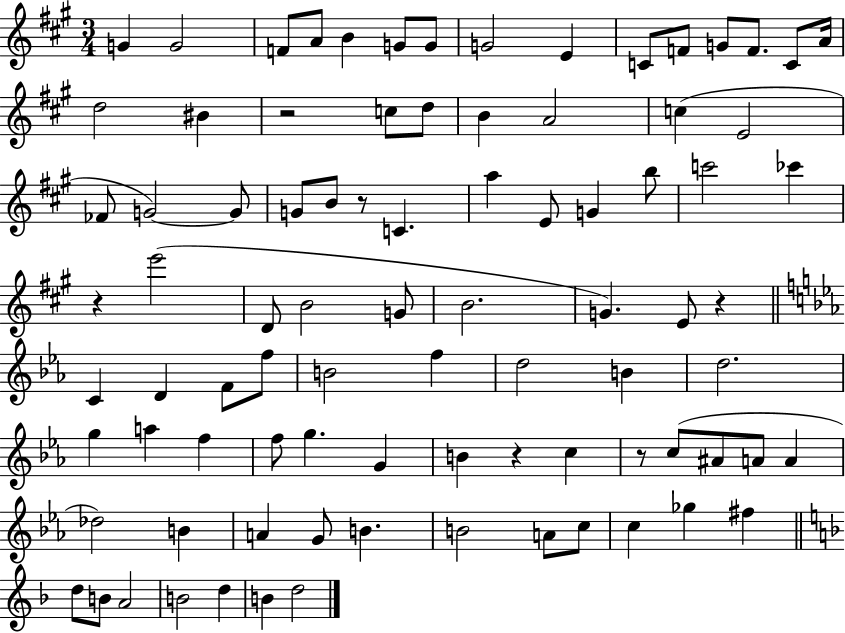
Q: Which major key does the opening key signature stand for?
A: A major